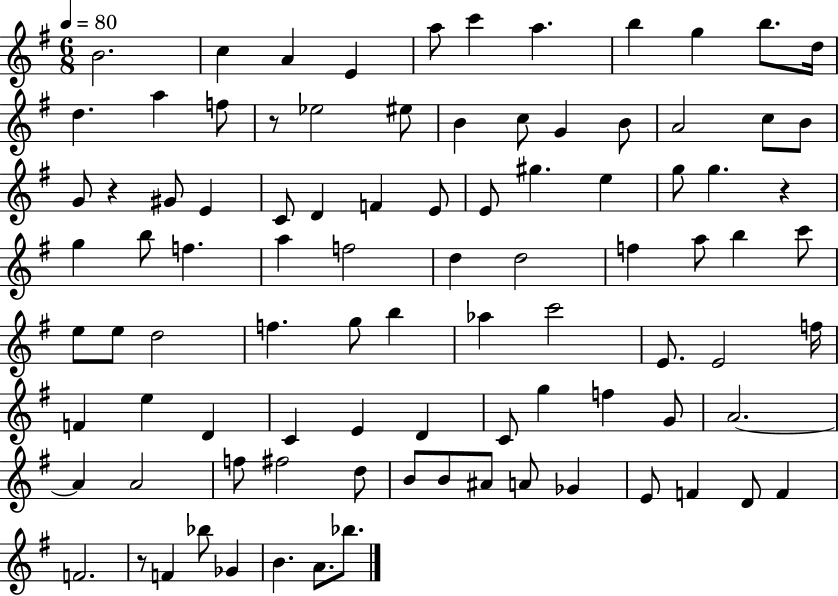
B4/h. C5/q A4/q E4/q A5/e C6/q A5/q. B5/q G5/q B5/e. D5/s D5/q. A5/q F5/e R/e Eb5/h E#5/e B4/q C5/e G4/q B4/e A4/h C5/e B4/e G4/e R/q G#4/e E4/q C4/e D4/q F4/q E4/e E4/e G#5/q. E5/q G5/e G5/q. R/q G5/q B5/e F5/q. A5/q F5/h D5/q D5/h F5/q A5/e B5/q C6/e E5/e E5/e D5/h F5/q. G5/e B5/q Ab5/q C6/h E4/e. E4/h F5/s F4/q E5/q D4/q C4/q E4/q D4/q C4/e G5/q F5/q G4/e A4/h. A4/q A4/h F5/e F#5/h D5/e B4/e B4/e A#4/e A4/e Gb4/q E4/e F4/q D4/e F4/q F4/h. R/e F4/q Bb5/e Gb4/q B4/q. A4/e. Bb5/e.